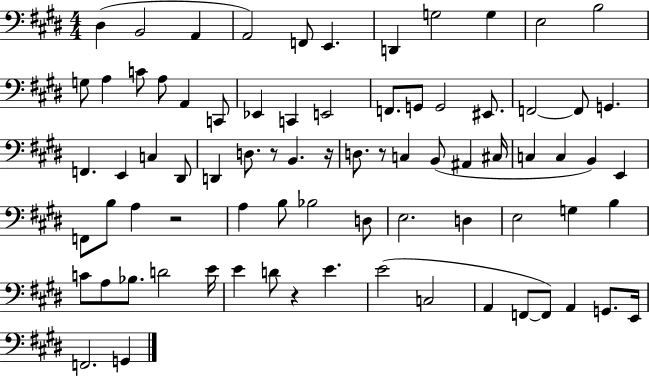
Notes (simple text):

D#3/q B2/h A2/q A2/h F2/e E2/q. D2/q G3/h G3/q E3/h B3/h G3/e A3/q C4/e A3/e A2/q C2/e Eb2/q C2/q E2/h F2/e. G2/e G2/h E#2/e. F2/h F2/e G2/q. F2/q. E2/q C3/q D#2/e D2/q D3/e. R/e B2/q. R/s D3/e. R/e C3/q B2/e A#2/q C#3/s C3/q C3/q B2/q E2/q F2/e B3/e A3/q R/h A3/q B3/e Bb3/h D3/e E3/h. D3/q E3/h G3/q B3/q C4/e A3/e Bb3/e. D4/h E4/s E4/q D4/e R/q E4/q. E4/h C3/h A2/q F2/e F2/e A2/q G2/e. E2/s F2/h. G2/q